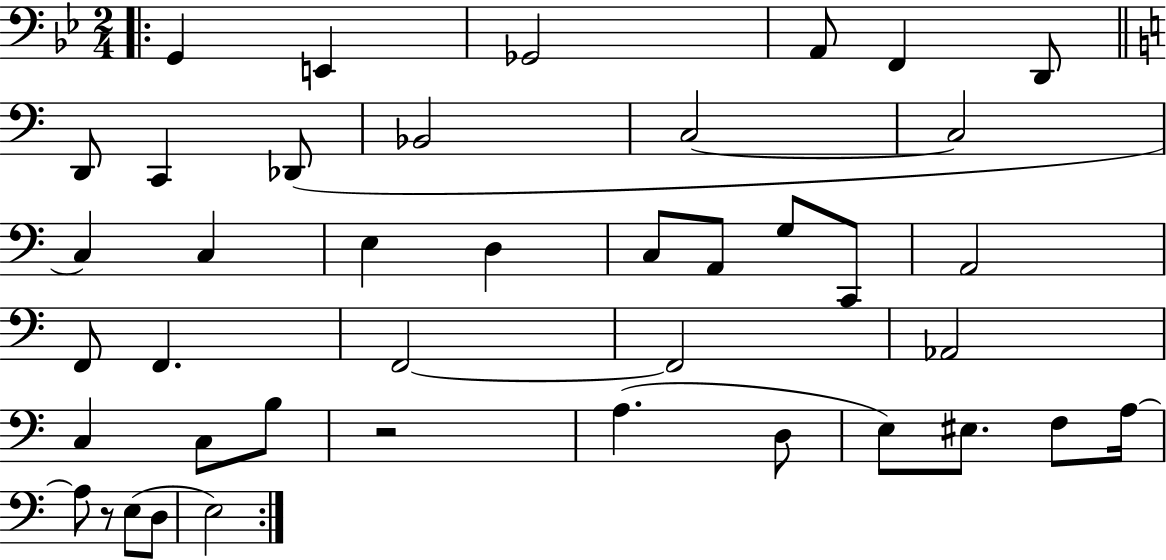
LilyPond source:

{
  \clef bass
  \numericTimeSignature
  \time 2/4
  \key bes \major
  \repeat volta 2 { \bar ".|:" g,4 e,4 | ges,2 | a,8 f,4 d,8 | \bar "||" \break \key a \minor d,8 c,4 des,8( | bes,2 | c2~ | c2 | \break c4) c4 | e4 d4 | c8 a,8 g8 c,8 | a,2 | \break f,8 f,4. | f,2~ | f,2 | aes,2 | \break c4 c8 b8 | r2 | a4.( d8 | e8) eis8. f8 a16~ | \break a8 r8 e8( d8 | e2) | }
}